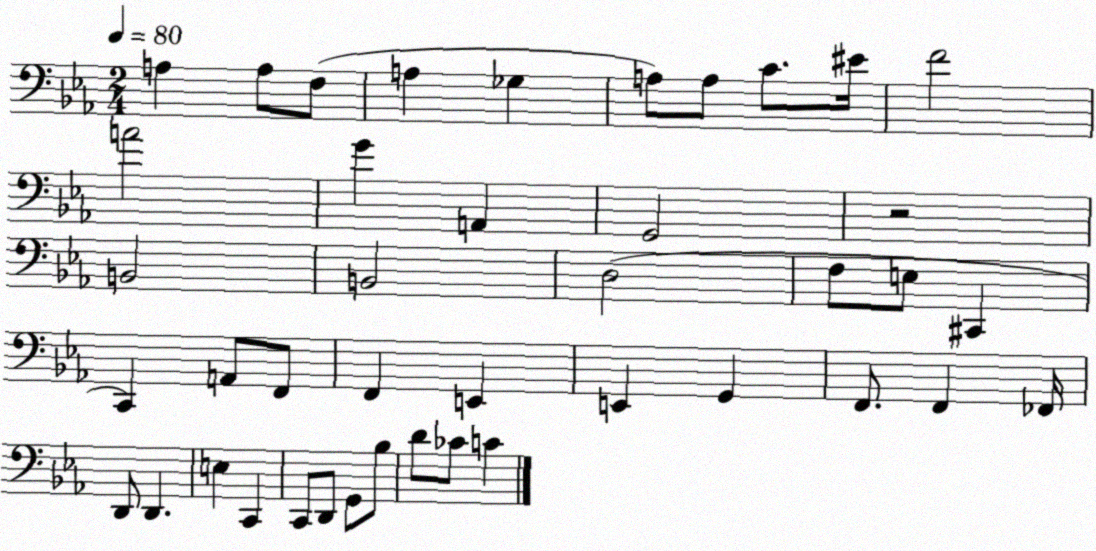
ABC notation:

X:1
T:
M:2/4
L:1/8
Q:1/4=80
K:Eb clef=bass
=A,2 =A, (F, | =A,2 _G,2 | =A,) =A, C3/2 ^E/2 | F4 |
=A4 | G2 =A,,2 | G,,4 | z4 |
=B,,4 | =B,,4 | (D,4 | F, =E, ^C,,2 |
C,,2) =A,, F,, | F,,2 =E,,2 | =E,,2 G,,2 | F,,3/2 F,,2 _F,,/2 |
D,, D,,3 | =E,2 C,,2 | C,, D,, G,, B, | D _C =C2 |]